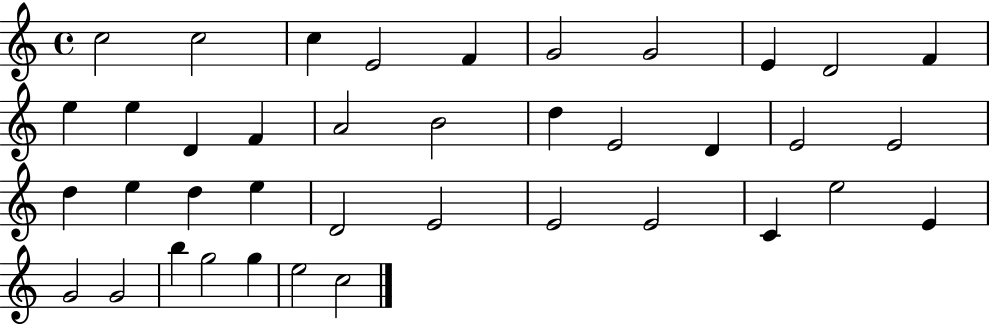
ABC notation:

X:1
T:
M:C
L:1/8
K:C
c4 c4 | c2 E4 F2 | G4 G4 | E2 D4 F2 |
e2 e2 D2 F2 | A4 B4 | d2 E4 D2 | E4 E4 |
d2 e2 d2 e2 | D4 E4 | E4 E4 | C2 e4 E2 |
G4 G4 | b2 g4 g2 | e4 c4 |]